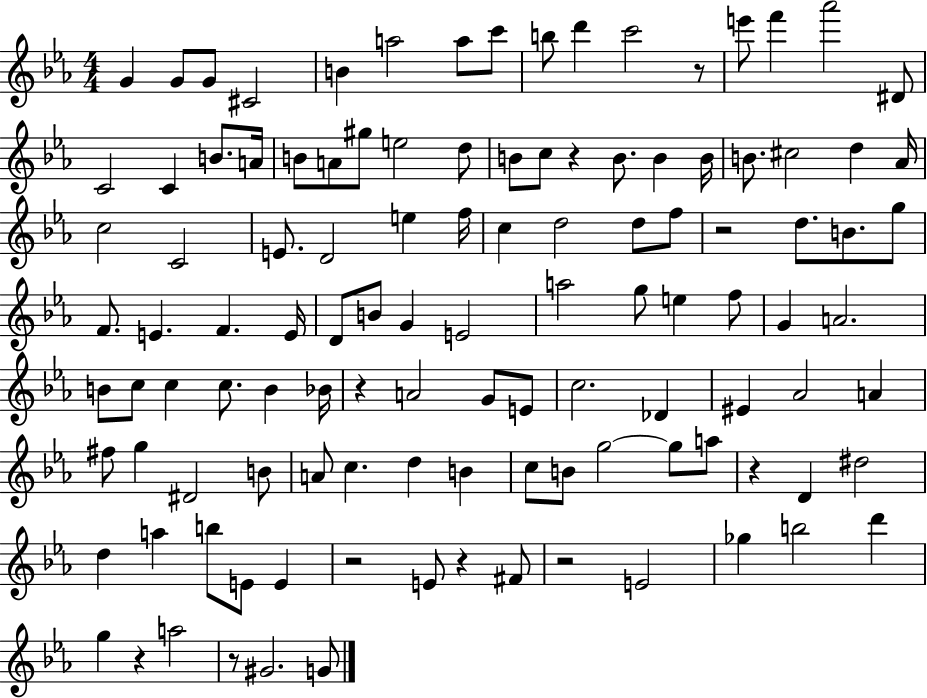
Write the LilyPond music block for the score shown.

{
  \clef treble
  \numericTimeSignature
  \time 4/4
  \key ees \major
  g'4 g'8 g'8 cis'2 | b'4 a''2 a''8 c'''8 | b''8 d'''4 c'''2 r8 | e'''8 f'''4 aes'''2 dis'8 | \break c'2 c'4 b'8. a'16 | b'8 a'8 gis''8 e''2 d''8 | b'8 c''8 r4 b'8. b'4 b'16 | b'8. cis''2 d''4 aes'16 | \break c''2 c'2 | e'8. d'2 e''4 f''16 | c''4 d''2 d''8 f''8 | r2 d''8. b'8. g''8 | \break f'8. e'4. f'4. e'16 | d'8 b'8 g'4 e'2 | a''2 g''8 e''4 f''8 | g'4 a'2. | \break b'8 c''8 c''4 c''8. b'4 bes'16 | r4 a'2 g'8 e'8 | c''2. des'4 | eis'4 aes'2 a'4 | \break fis''8 g''4 dis'2 b'8 | a'8 c''4. d''4 b'4 | c''8 b'8 g''2~ g''8 a''8 | r4 d'4 dis''2 | \break d''4 a''4 b''8 e'8 e'4 | r2 e'8 r4 fis'8 | r2 e'2 | ges''4 b''2 d'''4 | \break g''4 r4 a''2 | r8 gis'2. g'8 | \bar "|."
}